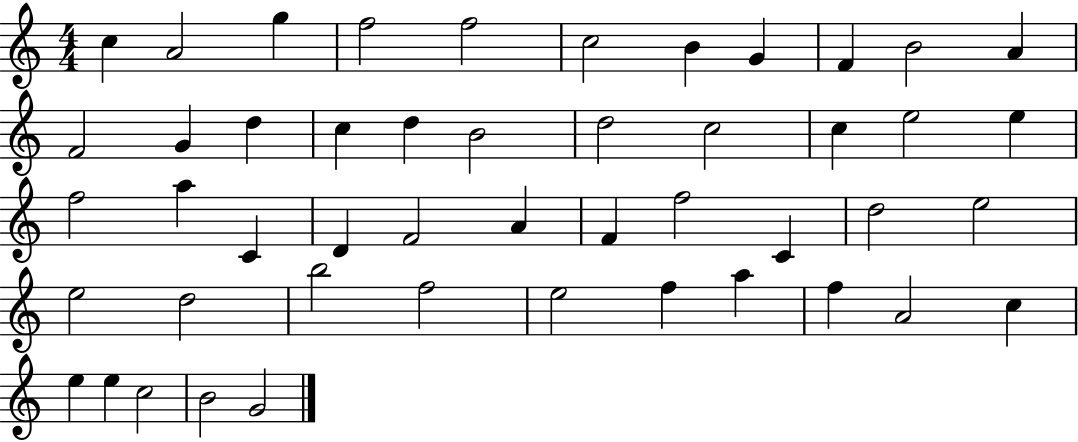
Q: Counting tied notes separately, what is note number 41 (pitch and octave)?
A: F5